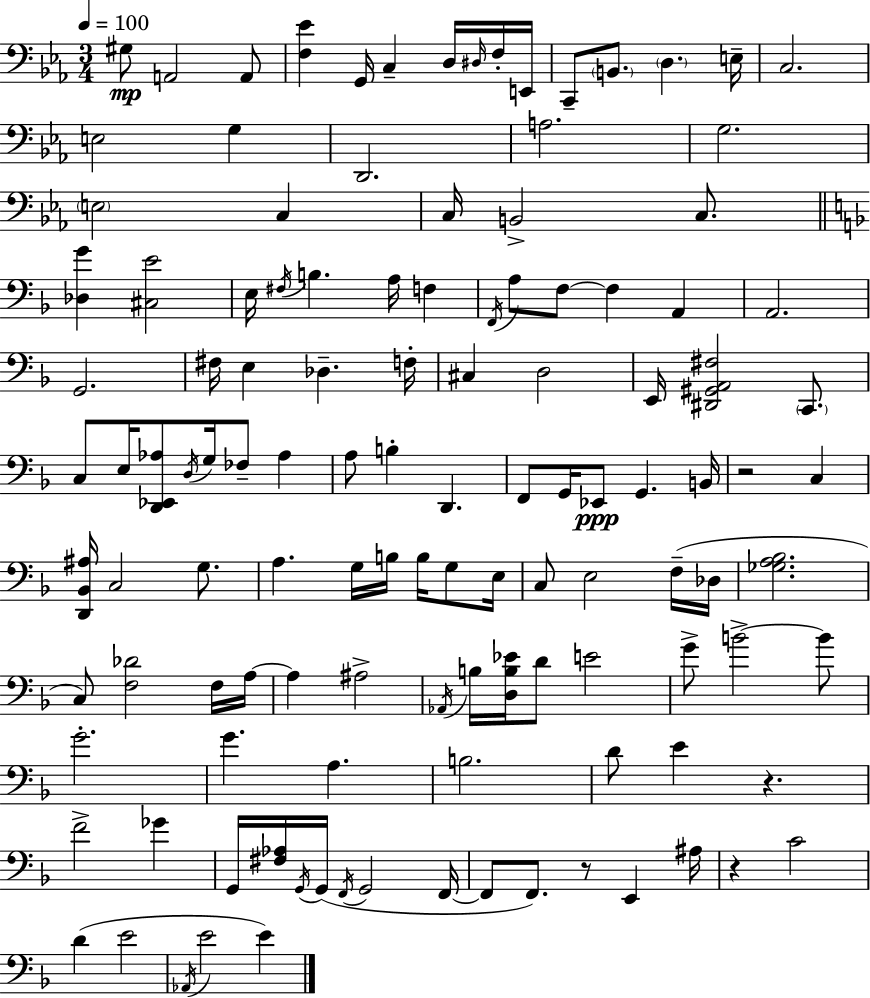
{
  \clef bass
  \numericTimeSignature
  \time 3/4
  \key c \minor
  \tempo 4 = 100
  gis8\mp a,2 a,8 | <f ees'>4 g,16 c4-- d16 \grace { dis16 } f16-. e,16 | c,8-- \parenthesize b,8. \parenthesize d4. e16-- | c2. | \break e2 g4 | d,2. | a2. | g2. | \break \parenthesize e2 c4 | c16 b,2-> c8. | \bar "||" \break \key f \major <des g'>4 <cis e'>2 | e16 \acciaccatura { fis16 } b4. a16 f4 | \acciaccatura { f,16 } a8 f8~ f4 a,4 | a,2. | \break g,2. | fis16 e4 des4.-- f16-. | cis4 d2 | e,16 <dis, gis, a, fis>2 \parenthesize c,8. | \break c8 e16 <d, ees, aes>8 \acciaccatura { d16 } g16 fes8-- aes4 | a8 b4-. d,4. | f,8 g,16 ees,8\ppp g,4. b,16 | r2 c4 | \break <d, bes, ais>16 c2 g8. | a4. g16 b16 b16 g8 e16 | c8 e2 f16--( des16 | <ges a bes>2. | \break c8) <f des'>2 f16 a16~ | a4 ais2-> | \acciaccatura { aes,16 } b16 <d b ees'>16 d'8 e'2 | g'8-> b'2->~ b'8 | \break g'2.-. | g'4. a4. | b2. | d'8 e'4 r4. | \break f'2-> ges'4 | g,16 <fis aes>16 \acciaccatura { g,16 } g,16( \acciaccatura { f,16 } g,2 f,16~ | f,8 f,8.) r8 e,4 ais16 | r4 c'2 | \break d'4( e'2 | \acciaccatura { aes,16 } e'2 e'4) | \bar "|."
}